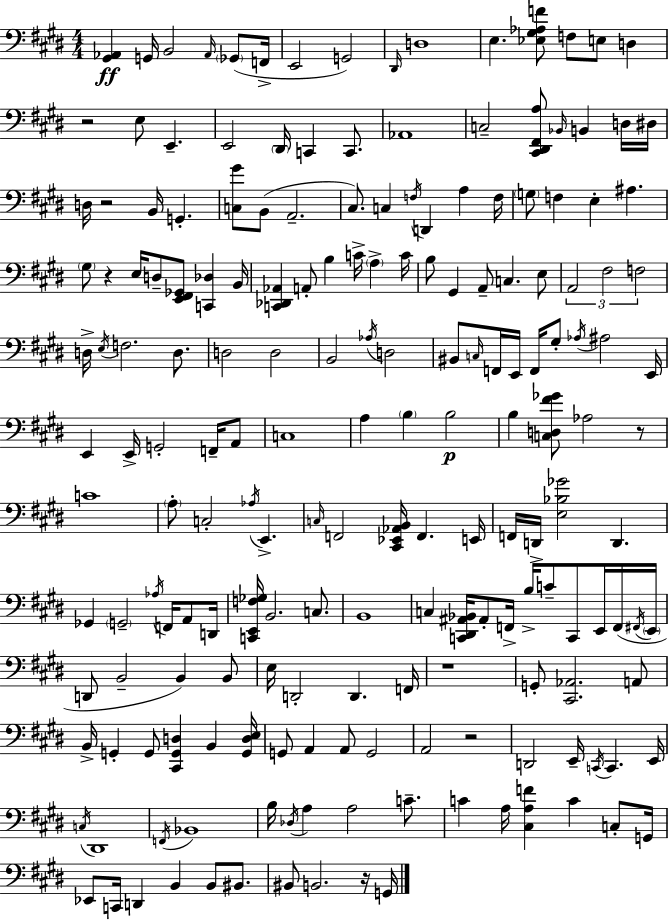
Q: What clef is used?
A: bass